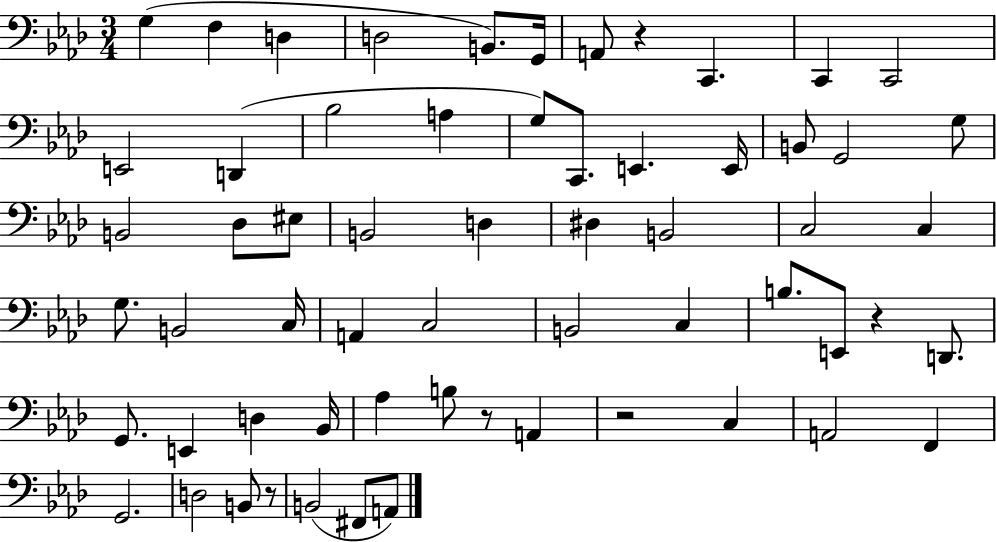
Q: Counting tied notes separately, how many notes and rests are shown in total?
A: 61